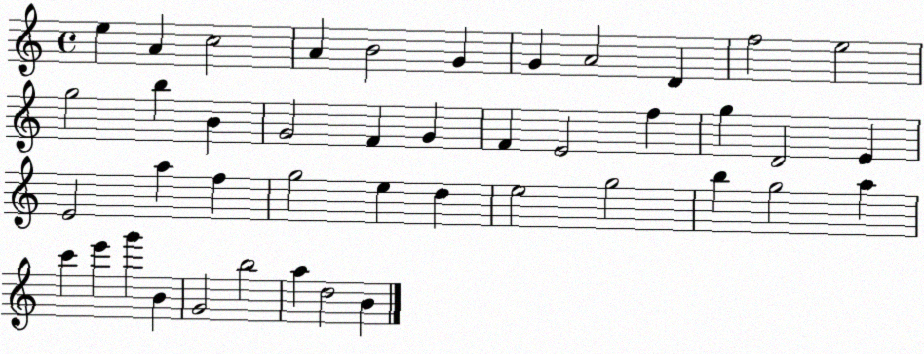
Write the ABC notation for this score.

X:1
T:
M:C
L:1/8
K:C
e2 A2 c4 | A2 B4 G2 | G2 A4 D2 | f4 e4 |
g4 b2 B2 | G4 F2 G2 | F2 E4 f2 | g2 D4 E2 |
E4 a2 f2 | g4 e2 d2 | e4 g4 | b2 g4 a2 |
c'2 e'2 g'2 B2 | G4 b4 | a2 d4 B2 |]